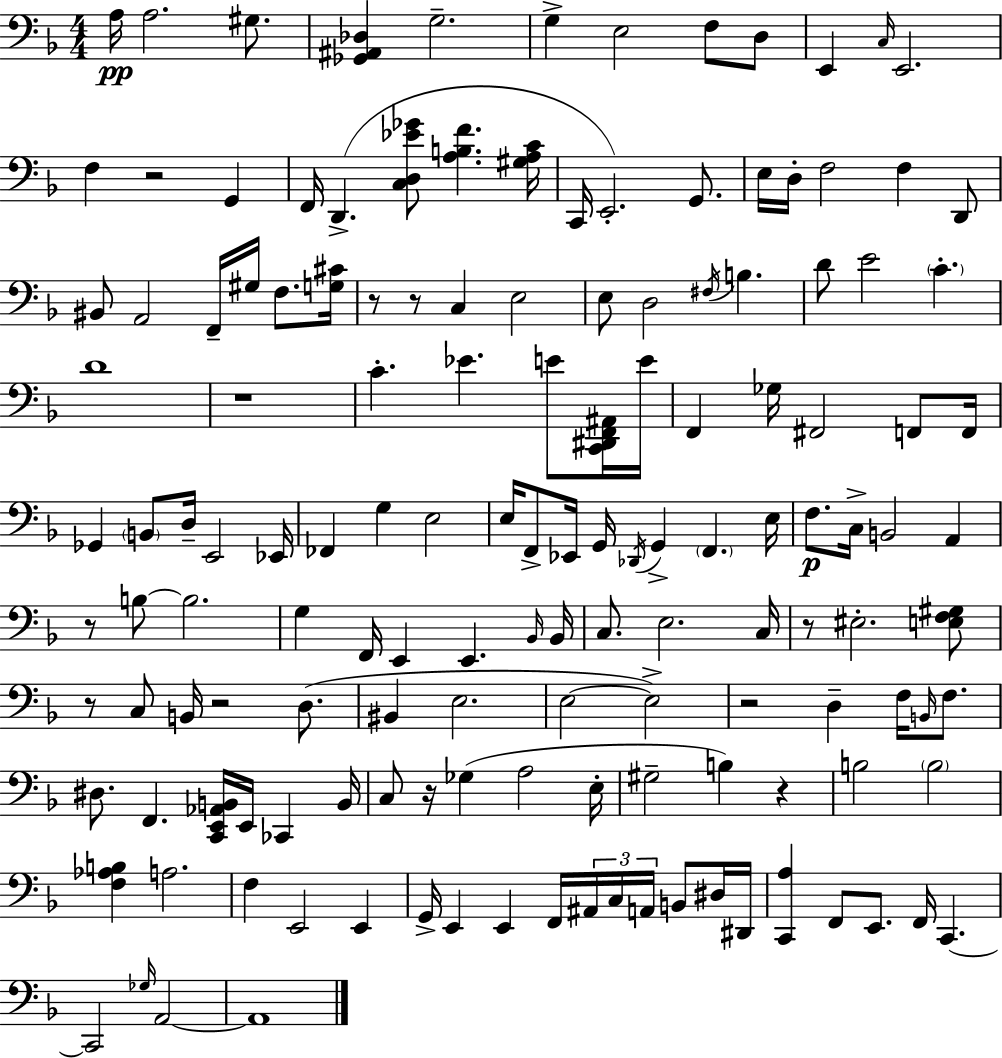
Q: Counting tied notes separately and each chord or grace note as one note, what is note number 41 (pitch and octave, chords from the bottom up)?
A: E4